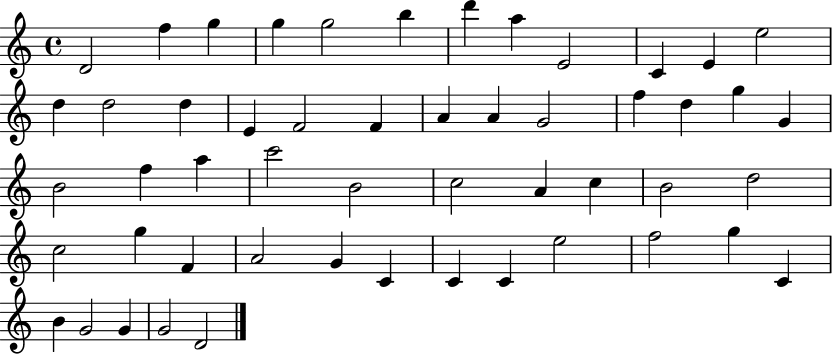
{
  \clef treble
  \time 4/4
  \defaultTimeSignature
  \key c \major
  d'2 f''4 g''4 | g''4 g''2 b''4 | d'''4 a''4 e'2 | c'4 e'4 e''2 | \break d''4 d''2 d''4 | e'4 f'2 f'4 | a'4 a'4 g'2 | f''4 d''4 g''4 g'4 | \break b'2 f''4 a''4 | c'''2 b'2 | c''2 a'4 c''4 | b'2 d''2 | \break c''2 g''4 f'4 | a'2 g'4 c'4 | c'4 c'4 e''2 | f''2 g''4 c'4 | \break b'4 g'2 g'4 | g'2 d'2 | \bar "|."
}